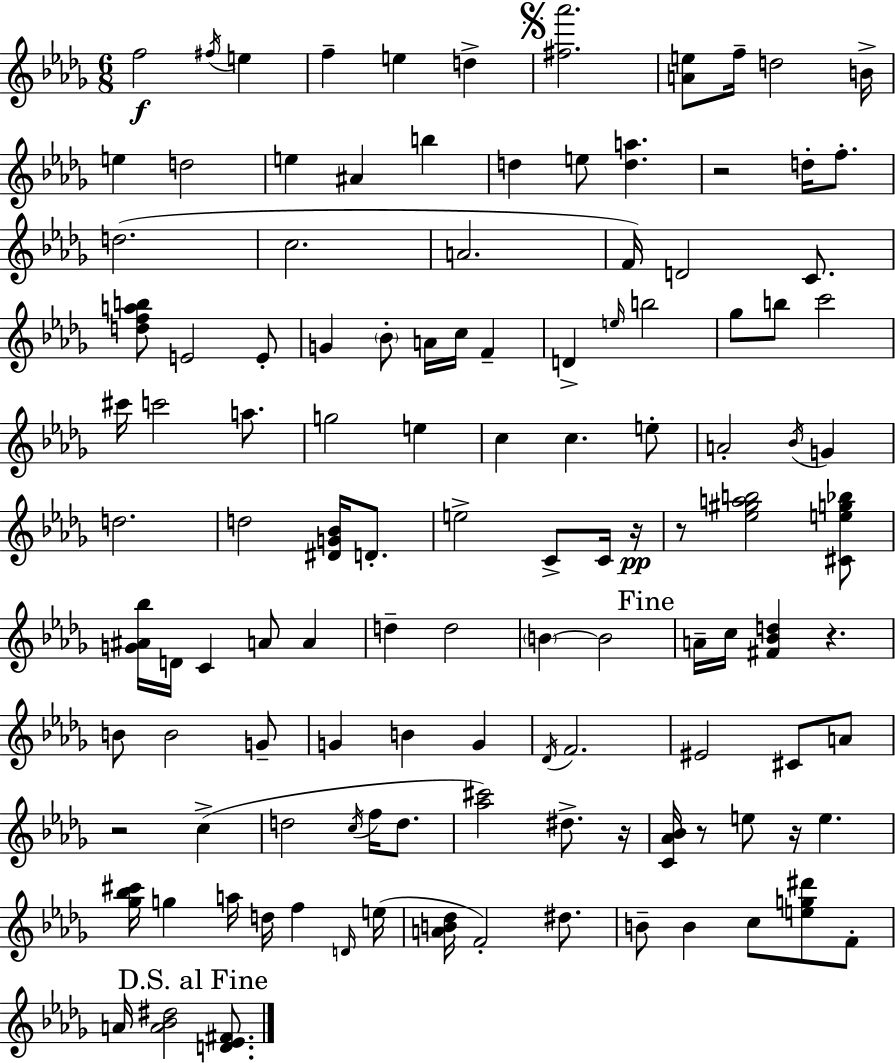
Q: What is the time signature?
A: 6/8